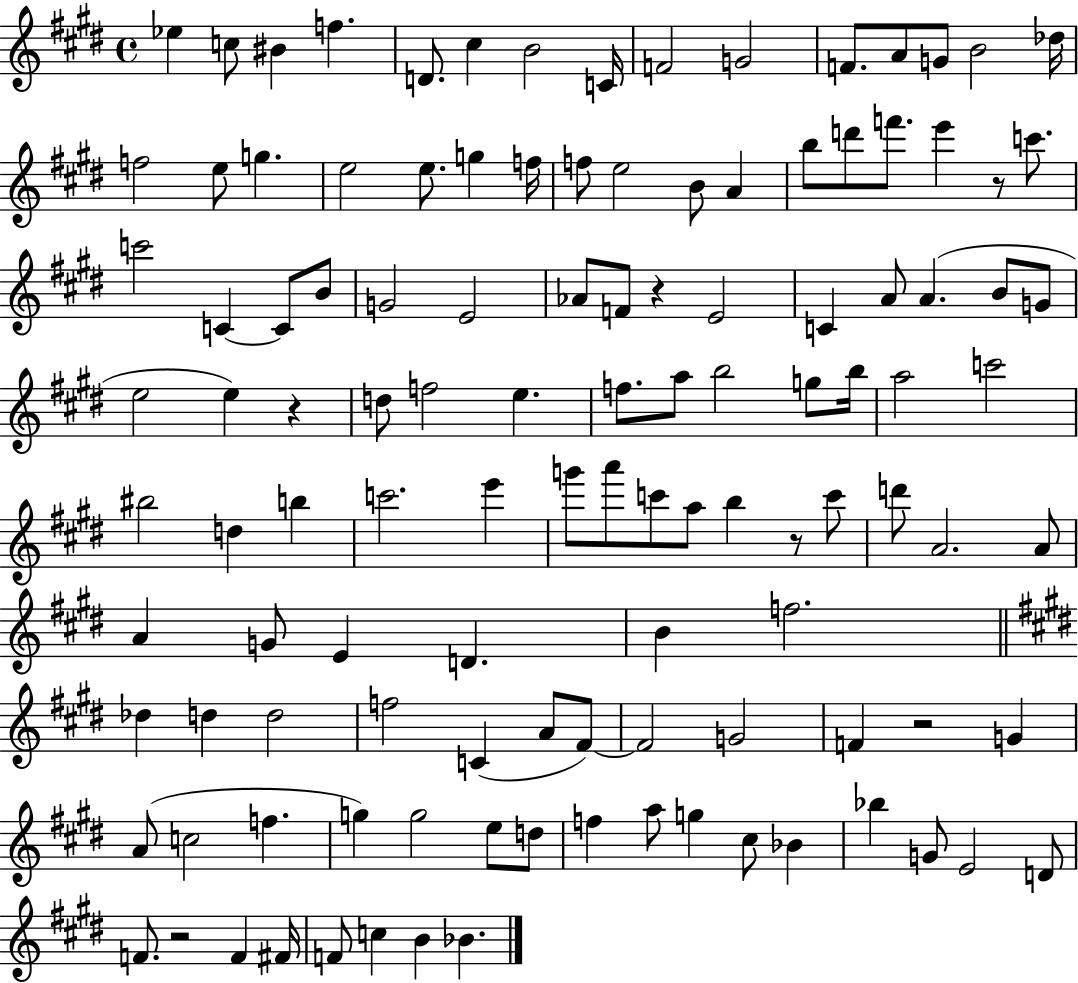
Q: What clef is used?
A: treble